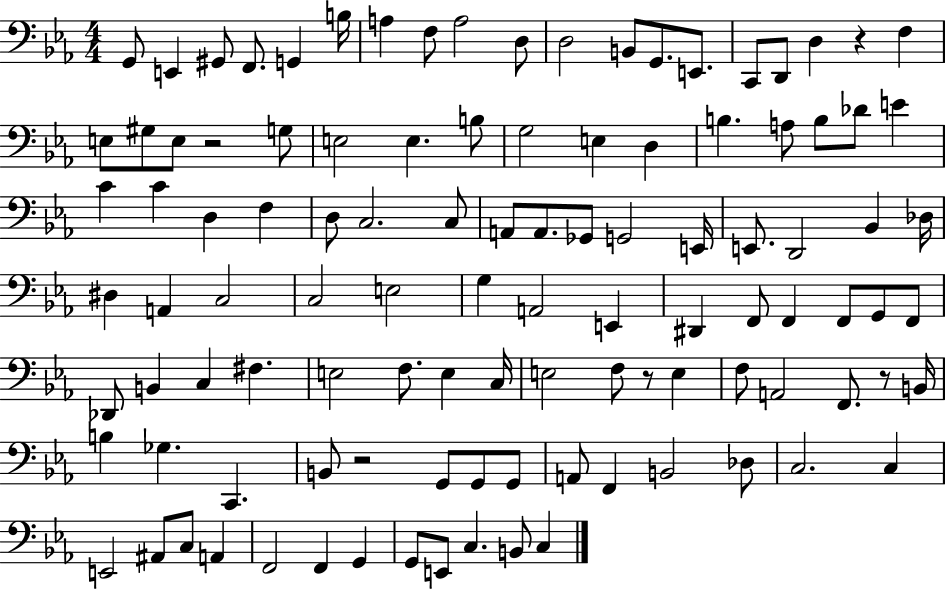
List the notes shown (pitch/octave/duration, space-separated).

G2/e E2/q G#2/e F2/e. G2/q B3/s A3/q F3/e A3/h D3/e D3/h B2/e G2/e. E2/e. C2/e D2/e D3/q R/q F3/q E3/e G#3/e E3/e R/h G3/e E3/h E3/q. B3/e G3/h E3/q D3/q B3/q. A3/e B3/e Db4/e E4/q C4/q C4/q D3/q F3/q D3/e C3/h. C3/e A2/e A2/e. Gb2/e G2/h E2/s E2/e. D2/h Bb2/q Db3/s D#3/q A2/q C3/h C3/h E3/h G3/q A2/h E2/q D#2/q F2/e F2/q F2/e G2/e F2/e Db2/e B2/q C3/q F#3/q. E3/h F3/e. E3/q C3/s E3/h F3/e R/e E3/q F3/e A2/h F2/e. R/e B2/s B3/q Gb3/q. C2/q. B2/e R/h G2/e G2/e G2/e A2/e F2/q B2/h Db3/e C3/h. C3/q E2/h A#2/e C3/e A2/q F2/h F2/q G2/q G2/e E2/e C3/q. B2/e C3/q